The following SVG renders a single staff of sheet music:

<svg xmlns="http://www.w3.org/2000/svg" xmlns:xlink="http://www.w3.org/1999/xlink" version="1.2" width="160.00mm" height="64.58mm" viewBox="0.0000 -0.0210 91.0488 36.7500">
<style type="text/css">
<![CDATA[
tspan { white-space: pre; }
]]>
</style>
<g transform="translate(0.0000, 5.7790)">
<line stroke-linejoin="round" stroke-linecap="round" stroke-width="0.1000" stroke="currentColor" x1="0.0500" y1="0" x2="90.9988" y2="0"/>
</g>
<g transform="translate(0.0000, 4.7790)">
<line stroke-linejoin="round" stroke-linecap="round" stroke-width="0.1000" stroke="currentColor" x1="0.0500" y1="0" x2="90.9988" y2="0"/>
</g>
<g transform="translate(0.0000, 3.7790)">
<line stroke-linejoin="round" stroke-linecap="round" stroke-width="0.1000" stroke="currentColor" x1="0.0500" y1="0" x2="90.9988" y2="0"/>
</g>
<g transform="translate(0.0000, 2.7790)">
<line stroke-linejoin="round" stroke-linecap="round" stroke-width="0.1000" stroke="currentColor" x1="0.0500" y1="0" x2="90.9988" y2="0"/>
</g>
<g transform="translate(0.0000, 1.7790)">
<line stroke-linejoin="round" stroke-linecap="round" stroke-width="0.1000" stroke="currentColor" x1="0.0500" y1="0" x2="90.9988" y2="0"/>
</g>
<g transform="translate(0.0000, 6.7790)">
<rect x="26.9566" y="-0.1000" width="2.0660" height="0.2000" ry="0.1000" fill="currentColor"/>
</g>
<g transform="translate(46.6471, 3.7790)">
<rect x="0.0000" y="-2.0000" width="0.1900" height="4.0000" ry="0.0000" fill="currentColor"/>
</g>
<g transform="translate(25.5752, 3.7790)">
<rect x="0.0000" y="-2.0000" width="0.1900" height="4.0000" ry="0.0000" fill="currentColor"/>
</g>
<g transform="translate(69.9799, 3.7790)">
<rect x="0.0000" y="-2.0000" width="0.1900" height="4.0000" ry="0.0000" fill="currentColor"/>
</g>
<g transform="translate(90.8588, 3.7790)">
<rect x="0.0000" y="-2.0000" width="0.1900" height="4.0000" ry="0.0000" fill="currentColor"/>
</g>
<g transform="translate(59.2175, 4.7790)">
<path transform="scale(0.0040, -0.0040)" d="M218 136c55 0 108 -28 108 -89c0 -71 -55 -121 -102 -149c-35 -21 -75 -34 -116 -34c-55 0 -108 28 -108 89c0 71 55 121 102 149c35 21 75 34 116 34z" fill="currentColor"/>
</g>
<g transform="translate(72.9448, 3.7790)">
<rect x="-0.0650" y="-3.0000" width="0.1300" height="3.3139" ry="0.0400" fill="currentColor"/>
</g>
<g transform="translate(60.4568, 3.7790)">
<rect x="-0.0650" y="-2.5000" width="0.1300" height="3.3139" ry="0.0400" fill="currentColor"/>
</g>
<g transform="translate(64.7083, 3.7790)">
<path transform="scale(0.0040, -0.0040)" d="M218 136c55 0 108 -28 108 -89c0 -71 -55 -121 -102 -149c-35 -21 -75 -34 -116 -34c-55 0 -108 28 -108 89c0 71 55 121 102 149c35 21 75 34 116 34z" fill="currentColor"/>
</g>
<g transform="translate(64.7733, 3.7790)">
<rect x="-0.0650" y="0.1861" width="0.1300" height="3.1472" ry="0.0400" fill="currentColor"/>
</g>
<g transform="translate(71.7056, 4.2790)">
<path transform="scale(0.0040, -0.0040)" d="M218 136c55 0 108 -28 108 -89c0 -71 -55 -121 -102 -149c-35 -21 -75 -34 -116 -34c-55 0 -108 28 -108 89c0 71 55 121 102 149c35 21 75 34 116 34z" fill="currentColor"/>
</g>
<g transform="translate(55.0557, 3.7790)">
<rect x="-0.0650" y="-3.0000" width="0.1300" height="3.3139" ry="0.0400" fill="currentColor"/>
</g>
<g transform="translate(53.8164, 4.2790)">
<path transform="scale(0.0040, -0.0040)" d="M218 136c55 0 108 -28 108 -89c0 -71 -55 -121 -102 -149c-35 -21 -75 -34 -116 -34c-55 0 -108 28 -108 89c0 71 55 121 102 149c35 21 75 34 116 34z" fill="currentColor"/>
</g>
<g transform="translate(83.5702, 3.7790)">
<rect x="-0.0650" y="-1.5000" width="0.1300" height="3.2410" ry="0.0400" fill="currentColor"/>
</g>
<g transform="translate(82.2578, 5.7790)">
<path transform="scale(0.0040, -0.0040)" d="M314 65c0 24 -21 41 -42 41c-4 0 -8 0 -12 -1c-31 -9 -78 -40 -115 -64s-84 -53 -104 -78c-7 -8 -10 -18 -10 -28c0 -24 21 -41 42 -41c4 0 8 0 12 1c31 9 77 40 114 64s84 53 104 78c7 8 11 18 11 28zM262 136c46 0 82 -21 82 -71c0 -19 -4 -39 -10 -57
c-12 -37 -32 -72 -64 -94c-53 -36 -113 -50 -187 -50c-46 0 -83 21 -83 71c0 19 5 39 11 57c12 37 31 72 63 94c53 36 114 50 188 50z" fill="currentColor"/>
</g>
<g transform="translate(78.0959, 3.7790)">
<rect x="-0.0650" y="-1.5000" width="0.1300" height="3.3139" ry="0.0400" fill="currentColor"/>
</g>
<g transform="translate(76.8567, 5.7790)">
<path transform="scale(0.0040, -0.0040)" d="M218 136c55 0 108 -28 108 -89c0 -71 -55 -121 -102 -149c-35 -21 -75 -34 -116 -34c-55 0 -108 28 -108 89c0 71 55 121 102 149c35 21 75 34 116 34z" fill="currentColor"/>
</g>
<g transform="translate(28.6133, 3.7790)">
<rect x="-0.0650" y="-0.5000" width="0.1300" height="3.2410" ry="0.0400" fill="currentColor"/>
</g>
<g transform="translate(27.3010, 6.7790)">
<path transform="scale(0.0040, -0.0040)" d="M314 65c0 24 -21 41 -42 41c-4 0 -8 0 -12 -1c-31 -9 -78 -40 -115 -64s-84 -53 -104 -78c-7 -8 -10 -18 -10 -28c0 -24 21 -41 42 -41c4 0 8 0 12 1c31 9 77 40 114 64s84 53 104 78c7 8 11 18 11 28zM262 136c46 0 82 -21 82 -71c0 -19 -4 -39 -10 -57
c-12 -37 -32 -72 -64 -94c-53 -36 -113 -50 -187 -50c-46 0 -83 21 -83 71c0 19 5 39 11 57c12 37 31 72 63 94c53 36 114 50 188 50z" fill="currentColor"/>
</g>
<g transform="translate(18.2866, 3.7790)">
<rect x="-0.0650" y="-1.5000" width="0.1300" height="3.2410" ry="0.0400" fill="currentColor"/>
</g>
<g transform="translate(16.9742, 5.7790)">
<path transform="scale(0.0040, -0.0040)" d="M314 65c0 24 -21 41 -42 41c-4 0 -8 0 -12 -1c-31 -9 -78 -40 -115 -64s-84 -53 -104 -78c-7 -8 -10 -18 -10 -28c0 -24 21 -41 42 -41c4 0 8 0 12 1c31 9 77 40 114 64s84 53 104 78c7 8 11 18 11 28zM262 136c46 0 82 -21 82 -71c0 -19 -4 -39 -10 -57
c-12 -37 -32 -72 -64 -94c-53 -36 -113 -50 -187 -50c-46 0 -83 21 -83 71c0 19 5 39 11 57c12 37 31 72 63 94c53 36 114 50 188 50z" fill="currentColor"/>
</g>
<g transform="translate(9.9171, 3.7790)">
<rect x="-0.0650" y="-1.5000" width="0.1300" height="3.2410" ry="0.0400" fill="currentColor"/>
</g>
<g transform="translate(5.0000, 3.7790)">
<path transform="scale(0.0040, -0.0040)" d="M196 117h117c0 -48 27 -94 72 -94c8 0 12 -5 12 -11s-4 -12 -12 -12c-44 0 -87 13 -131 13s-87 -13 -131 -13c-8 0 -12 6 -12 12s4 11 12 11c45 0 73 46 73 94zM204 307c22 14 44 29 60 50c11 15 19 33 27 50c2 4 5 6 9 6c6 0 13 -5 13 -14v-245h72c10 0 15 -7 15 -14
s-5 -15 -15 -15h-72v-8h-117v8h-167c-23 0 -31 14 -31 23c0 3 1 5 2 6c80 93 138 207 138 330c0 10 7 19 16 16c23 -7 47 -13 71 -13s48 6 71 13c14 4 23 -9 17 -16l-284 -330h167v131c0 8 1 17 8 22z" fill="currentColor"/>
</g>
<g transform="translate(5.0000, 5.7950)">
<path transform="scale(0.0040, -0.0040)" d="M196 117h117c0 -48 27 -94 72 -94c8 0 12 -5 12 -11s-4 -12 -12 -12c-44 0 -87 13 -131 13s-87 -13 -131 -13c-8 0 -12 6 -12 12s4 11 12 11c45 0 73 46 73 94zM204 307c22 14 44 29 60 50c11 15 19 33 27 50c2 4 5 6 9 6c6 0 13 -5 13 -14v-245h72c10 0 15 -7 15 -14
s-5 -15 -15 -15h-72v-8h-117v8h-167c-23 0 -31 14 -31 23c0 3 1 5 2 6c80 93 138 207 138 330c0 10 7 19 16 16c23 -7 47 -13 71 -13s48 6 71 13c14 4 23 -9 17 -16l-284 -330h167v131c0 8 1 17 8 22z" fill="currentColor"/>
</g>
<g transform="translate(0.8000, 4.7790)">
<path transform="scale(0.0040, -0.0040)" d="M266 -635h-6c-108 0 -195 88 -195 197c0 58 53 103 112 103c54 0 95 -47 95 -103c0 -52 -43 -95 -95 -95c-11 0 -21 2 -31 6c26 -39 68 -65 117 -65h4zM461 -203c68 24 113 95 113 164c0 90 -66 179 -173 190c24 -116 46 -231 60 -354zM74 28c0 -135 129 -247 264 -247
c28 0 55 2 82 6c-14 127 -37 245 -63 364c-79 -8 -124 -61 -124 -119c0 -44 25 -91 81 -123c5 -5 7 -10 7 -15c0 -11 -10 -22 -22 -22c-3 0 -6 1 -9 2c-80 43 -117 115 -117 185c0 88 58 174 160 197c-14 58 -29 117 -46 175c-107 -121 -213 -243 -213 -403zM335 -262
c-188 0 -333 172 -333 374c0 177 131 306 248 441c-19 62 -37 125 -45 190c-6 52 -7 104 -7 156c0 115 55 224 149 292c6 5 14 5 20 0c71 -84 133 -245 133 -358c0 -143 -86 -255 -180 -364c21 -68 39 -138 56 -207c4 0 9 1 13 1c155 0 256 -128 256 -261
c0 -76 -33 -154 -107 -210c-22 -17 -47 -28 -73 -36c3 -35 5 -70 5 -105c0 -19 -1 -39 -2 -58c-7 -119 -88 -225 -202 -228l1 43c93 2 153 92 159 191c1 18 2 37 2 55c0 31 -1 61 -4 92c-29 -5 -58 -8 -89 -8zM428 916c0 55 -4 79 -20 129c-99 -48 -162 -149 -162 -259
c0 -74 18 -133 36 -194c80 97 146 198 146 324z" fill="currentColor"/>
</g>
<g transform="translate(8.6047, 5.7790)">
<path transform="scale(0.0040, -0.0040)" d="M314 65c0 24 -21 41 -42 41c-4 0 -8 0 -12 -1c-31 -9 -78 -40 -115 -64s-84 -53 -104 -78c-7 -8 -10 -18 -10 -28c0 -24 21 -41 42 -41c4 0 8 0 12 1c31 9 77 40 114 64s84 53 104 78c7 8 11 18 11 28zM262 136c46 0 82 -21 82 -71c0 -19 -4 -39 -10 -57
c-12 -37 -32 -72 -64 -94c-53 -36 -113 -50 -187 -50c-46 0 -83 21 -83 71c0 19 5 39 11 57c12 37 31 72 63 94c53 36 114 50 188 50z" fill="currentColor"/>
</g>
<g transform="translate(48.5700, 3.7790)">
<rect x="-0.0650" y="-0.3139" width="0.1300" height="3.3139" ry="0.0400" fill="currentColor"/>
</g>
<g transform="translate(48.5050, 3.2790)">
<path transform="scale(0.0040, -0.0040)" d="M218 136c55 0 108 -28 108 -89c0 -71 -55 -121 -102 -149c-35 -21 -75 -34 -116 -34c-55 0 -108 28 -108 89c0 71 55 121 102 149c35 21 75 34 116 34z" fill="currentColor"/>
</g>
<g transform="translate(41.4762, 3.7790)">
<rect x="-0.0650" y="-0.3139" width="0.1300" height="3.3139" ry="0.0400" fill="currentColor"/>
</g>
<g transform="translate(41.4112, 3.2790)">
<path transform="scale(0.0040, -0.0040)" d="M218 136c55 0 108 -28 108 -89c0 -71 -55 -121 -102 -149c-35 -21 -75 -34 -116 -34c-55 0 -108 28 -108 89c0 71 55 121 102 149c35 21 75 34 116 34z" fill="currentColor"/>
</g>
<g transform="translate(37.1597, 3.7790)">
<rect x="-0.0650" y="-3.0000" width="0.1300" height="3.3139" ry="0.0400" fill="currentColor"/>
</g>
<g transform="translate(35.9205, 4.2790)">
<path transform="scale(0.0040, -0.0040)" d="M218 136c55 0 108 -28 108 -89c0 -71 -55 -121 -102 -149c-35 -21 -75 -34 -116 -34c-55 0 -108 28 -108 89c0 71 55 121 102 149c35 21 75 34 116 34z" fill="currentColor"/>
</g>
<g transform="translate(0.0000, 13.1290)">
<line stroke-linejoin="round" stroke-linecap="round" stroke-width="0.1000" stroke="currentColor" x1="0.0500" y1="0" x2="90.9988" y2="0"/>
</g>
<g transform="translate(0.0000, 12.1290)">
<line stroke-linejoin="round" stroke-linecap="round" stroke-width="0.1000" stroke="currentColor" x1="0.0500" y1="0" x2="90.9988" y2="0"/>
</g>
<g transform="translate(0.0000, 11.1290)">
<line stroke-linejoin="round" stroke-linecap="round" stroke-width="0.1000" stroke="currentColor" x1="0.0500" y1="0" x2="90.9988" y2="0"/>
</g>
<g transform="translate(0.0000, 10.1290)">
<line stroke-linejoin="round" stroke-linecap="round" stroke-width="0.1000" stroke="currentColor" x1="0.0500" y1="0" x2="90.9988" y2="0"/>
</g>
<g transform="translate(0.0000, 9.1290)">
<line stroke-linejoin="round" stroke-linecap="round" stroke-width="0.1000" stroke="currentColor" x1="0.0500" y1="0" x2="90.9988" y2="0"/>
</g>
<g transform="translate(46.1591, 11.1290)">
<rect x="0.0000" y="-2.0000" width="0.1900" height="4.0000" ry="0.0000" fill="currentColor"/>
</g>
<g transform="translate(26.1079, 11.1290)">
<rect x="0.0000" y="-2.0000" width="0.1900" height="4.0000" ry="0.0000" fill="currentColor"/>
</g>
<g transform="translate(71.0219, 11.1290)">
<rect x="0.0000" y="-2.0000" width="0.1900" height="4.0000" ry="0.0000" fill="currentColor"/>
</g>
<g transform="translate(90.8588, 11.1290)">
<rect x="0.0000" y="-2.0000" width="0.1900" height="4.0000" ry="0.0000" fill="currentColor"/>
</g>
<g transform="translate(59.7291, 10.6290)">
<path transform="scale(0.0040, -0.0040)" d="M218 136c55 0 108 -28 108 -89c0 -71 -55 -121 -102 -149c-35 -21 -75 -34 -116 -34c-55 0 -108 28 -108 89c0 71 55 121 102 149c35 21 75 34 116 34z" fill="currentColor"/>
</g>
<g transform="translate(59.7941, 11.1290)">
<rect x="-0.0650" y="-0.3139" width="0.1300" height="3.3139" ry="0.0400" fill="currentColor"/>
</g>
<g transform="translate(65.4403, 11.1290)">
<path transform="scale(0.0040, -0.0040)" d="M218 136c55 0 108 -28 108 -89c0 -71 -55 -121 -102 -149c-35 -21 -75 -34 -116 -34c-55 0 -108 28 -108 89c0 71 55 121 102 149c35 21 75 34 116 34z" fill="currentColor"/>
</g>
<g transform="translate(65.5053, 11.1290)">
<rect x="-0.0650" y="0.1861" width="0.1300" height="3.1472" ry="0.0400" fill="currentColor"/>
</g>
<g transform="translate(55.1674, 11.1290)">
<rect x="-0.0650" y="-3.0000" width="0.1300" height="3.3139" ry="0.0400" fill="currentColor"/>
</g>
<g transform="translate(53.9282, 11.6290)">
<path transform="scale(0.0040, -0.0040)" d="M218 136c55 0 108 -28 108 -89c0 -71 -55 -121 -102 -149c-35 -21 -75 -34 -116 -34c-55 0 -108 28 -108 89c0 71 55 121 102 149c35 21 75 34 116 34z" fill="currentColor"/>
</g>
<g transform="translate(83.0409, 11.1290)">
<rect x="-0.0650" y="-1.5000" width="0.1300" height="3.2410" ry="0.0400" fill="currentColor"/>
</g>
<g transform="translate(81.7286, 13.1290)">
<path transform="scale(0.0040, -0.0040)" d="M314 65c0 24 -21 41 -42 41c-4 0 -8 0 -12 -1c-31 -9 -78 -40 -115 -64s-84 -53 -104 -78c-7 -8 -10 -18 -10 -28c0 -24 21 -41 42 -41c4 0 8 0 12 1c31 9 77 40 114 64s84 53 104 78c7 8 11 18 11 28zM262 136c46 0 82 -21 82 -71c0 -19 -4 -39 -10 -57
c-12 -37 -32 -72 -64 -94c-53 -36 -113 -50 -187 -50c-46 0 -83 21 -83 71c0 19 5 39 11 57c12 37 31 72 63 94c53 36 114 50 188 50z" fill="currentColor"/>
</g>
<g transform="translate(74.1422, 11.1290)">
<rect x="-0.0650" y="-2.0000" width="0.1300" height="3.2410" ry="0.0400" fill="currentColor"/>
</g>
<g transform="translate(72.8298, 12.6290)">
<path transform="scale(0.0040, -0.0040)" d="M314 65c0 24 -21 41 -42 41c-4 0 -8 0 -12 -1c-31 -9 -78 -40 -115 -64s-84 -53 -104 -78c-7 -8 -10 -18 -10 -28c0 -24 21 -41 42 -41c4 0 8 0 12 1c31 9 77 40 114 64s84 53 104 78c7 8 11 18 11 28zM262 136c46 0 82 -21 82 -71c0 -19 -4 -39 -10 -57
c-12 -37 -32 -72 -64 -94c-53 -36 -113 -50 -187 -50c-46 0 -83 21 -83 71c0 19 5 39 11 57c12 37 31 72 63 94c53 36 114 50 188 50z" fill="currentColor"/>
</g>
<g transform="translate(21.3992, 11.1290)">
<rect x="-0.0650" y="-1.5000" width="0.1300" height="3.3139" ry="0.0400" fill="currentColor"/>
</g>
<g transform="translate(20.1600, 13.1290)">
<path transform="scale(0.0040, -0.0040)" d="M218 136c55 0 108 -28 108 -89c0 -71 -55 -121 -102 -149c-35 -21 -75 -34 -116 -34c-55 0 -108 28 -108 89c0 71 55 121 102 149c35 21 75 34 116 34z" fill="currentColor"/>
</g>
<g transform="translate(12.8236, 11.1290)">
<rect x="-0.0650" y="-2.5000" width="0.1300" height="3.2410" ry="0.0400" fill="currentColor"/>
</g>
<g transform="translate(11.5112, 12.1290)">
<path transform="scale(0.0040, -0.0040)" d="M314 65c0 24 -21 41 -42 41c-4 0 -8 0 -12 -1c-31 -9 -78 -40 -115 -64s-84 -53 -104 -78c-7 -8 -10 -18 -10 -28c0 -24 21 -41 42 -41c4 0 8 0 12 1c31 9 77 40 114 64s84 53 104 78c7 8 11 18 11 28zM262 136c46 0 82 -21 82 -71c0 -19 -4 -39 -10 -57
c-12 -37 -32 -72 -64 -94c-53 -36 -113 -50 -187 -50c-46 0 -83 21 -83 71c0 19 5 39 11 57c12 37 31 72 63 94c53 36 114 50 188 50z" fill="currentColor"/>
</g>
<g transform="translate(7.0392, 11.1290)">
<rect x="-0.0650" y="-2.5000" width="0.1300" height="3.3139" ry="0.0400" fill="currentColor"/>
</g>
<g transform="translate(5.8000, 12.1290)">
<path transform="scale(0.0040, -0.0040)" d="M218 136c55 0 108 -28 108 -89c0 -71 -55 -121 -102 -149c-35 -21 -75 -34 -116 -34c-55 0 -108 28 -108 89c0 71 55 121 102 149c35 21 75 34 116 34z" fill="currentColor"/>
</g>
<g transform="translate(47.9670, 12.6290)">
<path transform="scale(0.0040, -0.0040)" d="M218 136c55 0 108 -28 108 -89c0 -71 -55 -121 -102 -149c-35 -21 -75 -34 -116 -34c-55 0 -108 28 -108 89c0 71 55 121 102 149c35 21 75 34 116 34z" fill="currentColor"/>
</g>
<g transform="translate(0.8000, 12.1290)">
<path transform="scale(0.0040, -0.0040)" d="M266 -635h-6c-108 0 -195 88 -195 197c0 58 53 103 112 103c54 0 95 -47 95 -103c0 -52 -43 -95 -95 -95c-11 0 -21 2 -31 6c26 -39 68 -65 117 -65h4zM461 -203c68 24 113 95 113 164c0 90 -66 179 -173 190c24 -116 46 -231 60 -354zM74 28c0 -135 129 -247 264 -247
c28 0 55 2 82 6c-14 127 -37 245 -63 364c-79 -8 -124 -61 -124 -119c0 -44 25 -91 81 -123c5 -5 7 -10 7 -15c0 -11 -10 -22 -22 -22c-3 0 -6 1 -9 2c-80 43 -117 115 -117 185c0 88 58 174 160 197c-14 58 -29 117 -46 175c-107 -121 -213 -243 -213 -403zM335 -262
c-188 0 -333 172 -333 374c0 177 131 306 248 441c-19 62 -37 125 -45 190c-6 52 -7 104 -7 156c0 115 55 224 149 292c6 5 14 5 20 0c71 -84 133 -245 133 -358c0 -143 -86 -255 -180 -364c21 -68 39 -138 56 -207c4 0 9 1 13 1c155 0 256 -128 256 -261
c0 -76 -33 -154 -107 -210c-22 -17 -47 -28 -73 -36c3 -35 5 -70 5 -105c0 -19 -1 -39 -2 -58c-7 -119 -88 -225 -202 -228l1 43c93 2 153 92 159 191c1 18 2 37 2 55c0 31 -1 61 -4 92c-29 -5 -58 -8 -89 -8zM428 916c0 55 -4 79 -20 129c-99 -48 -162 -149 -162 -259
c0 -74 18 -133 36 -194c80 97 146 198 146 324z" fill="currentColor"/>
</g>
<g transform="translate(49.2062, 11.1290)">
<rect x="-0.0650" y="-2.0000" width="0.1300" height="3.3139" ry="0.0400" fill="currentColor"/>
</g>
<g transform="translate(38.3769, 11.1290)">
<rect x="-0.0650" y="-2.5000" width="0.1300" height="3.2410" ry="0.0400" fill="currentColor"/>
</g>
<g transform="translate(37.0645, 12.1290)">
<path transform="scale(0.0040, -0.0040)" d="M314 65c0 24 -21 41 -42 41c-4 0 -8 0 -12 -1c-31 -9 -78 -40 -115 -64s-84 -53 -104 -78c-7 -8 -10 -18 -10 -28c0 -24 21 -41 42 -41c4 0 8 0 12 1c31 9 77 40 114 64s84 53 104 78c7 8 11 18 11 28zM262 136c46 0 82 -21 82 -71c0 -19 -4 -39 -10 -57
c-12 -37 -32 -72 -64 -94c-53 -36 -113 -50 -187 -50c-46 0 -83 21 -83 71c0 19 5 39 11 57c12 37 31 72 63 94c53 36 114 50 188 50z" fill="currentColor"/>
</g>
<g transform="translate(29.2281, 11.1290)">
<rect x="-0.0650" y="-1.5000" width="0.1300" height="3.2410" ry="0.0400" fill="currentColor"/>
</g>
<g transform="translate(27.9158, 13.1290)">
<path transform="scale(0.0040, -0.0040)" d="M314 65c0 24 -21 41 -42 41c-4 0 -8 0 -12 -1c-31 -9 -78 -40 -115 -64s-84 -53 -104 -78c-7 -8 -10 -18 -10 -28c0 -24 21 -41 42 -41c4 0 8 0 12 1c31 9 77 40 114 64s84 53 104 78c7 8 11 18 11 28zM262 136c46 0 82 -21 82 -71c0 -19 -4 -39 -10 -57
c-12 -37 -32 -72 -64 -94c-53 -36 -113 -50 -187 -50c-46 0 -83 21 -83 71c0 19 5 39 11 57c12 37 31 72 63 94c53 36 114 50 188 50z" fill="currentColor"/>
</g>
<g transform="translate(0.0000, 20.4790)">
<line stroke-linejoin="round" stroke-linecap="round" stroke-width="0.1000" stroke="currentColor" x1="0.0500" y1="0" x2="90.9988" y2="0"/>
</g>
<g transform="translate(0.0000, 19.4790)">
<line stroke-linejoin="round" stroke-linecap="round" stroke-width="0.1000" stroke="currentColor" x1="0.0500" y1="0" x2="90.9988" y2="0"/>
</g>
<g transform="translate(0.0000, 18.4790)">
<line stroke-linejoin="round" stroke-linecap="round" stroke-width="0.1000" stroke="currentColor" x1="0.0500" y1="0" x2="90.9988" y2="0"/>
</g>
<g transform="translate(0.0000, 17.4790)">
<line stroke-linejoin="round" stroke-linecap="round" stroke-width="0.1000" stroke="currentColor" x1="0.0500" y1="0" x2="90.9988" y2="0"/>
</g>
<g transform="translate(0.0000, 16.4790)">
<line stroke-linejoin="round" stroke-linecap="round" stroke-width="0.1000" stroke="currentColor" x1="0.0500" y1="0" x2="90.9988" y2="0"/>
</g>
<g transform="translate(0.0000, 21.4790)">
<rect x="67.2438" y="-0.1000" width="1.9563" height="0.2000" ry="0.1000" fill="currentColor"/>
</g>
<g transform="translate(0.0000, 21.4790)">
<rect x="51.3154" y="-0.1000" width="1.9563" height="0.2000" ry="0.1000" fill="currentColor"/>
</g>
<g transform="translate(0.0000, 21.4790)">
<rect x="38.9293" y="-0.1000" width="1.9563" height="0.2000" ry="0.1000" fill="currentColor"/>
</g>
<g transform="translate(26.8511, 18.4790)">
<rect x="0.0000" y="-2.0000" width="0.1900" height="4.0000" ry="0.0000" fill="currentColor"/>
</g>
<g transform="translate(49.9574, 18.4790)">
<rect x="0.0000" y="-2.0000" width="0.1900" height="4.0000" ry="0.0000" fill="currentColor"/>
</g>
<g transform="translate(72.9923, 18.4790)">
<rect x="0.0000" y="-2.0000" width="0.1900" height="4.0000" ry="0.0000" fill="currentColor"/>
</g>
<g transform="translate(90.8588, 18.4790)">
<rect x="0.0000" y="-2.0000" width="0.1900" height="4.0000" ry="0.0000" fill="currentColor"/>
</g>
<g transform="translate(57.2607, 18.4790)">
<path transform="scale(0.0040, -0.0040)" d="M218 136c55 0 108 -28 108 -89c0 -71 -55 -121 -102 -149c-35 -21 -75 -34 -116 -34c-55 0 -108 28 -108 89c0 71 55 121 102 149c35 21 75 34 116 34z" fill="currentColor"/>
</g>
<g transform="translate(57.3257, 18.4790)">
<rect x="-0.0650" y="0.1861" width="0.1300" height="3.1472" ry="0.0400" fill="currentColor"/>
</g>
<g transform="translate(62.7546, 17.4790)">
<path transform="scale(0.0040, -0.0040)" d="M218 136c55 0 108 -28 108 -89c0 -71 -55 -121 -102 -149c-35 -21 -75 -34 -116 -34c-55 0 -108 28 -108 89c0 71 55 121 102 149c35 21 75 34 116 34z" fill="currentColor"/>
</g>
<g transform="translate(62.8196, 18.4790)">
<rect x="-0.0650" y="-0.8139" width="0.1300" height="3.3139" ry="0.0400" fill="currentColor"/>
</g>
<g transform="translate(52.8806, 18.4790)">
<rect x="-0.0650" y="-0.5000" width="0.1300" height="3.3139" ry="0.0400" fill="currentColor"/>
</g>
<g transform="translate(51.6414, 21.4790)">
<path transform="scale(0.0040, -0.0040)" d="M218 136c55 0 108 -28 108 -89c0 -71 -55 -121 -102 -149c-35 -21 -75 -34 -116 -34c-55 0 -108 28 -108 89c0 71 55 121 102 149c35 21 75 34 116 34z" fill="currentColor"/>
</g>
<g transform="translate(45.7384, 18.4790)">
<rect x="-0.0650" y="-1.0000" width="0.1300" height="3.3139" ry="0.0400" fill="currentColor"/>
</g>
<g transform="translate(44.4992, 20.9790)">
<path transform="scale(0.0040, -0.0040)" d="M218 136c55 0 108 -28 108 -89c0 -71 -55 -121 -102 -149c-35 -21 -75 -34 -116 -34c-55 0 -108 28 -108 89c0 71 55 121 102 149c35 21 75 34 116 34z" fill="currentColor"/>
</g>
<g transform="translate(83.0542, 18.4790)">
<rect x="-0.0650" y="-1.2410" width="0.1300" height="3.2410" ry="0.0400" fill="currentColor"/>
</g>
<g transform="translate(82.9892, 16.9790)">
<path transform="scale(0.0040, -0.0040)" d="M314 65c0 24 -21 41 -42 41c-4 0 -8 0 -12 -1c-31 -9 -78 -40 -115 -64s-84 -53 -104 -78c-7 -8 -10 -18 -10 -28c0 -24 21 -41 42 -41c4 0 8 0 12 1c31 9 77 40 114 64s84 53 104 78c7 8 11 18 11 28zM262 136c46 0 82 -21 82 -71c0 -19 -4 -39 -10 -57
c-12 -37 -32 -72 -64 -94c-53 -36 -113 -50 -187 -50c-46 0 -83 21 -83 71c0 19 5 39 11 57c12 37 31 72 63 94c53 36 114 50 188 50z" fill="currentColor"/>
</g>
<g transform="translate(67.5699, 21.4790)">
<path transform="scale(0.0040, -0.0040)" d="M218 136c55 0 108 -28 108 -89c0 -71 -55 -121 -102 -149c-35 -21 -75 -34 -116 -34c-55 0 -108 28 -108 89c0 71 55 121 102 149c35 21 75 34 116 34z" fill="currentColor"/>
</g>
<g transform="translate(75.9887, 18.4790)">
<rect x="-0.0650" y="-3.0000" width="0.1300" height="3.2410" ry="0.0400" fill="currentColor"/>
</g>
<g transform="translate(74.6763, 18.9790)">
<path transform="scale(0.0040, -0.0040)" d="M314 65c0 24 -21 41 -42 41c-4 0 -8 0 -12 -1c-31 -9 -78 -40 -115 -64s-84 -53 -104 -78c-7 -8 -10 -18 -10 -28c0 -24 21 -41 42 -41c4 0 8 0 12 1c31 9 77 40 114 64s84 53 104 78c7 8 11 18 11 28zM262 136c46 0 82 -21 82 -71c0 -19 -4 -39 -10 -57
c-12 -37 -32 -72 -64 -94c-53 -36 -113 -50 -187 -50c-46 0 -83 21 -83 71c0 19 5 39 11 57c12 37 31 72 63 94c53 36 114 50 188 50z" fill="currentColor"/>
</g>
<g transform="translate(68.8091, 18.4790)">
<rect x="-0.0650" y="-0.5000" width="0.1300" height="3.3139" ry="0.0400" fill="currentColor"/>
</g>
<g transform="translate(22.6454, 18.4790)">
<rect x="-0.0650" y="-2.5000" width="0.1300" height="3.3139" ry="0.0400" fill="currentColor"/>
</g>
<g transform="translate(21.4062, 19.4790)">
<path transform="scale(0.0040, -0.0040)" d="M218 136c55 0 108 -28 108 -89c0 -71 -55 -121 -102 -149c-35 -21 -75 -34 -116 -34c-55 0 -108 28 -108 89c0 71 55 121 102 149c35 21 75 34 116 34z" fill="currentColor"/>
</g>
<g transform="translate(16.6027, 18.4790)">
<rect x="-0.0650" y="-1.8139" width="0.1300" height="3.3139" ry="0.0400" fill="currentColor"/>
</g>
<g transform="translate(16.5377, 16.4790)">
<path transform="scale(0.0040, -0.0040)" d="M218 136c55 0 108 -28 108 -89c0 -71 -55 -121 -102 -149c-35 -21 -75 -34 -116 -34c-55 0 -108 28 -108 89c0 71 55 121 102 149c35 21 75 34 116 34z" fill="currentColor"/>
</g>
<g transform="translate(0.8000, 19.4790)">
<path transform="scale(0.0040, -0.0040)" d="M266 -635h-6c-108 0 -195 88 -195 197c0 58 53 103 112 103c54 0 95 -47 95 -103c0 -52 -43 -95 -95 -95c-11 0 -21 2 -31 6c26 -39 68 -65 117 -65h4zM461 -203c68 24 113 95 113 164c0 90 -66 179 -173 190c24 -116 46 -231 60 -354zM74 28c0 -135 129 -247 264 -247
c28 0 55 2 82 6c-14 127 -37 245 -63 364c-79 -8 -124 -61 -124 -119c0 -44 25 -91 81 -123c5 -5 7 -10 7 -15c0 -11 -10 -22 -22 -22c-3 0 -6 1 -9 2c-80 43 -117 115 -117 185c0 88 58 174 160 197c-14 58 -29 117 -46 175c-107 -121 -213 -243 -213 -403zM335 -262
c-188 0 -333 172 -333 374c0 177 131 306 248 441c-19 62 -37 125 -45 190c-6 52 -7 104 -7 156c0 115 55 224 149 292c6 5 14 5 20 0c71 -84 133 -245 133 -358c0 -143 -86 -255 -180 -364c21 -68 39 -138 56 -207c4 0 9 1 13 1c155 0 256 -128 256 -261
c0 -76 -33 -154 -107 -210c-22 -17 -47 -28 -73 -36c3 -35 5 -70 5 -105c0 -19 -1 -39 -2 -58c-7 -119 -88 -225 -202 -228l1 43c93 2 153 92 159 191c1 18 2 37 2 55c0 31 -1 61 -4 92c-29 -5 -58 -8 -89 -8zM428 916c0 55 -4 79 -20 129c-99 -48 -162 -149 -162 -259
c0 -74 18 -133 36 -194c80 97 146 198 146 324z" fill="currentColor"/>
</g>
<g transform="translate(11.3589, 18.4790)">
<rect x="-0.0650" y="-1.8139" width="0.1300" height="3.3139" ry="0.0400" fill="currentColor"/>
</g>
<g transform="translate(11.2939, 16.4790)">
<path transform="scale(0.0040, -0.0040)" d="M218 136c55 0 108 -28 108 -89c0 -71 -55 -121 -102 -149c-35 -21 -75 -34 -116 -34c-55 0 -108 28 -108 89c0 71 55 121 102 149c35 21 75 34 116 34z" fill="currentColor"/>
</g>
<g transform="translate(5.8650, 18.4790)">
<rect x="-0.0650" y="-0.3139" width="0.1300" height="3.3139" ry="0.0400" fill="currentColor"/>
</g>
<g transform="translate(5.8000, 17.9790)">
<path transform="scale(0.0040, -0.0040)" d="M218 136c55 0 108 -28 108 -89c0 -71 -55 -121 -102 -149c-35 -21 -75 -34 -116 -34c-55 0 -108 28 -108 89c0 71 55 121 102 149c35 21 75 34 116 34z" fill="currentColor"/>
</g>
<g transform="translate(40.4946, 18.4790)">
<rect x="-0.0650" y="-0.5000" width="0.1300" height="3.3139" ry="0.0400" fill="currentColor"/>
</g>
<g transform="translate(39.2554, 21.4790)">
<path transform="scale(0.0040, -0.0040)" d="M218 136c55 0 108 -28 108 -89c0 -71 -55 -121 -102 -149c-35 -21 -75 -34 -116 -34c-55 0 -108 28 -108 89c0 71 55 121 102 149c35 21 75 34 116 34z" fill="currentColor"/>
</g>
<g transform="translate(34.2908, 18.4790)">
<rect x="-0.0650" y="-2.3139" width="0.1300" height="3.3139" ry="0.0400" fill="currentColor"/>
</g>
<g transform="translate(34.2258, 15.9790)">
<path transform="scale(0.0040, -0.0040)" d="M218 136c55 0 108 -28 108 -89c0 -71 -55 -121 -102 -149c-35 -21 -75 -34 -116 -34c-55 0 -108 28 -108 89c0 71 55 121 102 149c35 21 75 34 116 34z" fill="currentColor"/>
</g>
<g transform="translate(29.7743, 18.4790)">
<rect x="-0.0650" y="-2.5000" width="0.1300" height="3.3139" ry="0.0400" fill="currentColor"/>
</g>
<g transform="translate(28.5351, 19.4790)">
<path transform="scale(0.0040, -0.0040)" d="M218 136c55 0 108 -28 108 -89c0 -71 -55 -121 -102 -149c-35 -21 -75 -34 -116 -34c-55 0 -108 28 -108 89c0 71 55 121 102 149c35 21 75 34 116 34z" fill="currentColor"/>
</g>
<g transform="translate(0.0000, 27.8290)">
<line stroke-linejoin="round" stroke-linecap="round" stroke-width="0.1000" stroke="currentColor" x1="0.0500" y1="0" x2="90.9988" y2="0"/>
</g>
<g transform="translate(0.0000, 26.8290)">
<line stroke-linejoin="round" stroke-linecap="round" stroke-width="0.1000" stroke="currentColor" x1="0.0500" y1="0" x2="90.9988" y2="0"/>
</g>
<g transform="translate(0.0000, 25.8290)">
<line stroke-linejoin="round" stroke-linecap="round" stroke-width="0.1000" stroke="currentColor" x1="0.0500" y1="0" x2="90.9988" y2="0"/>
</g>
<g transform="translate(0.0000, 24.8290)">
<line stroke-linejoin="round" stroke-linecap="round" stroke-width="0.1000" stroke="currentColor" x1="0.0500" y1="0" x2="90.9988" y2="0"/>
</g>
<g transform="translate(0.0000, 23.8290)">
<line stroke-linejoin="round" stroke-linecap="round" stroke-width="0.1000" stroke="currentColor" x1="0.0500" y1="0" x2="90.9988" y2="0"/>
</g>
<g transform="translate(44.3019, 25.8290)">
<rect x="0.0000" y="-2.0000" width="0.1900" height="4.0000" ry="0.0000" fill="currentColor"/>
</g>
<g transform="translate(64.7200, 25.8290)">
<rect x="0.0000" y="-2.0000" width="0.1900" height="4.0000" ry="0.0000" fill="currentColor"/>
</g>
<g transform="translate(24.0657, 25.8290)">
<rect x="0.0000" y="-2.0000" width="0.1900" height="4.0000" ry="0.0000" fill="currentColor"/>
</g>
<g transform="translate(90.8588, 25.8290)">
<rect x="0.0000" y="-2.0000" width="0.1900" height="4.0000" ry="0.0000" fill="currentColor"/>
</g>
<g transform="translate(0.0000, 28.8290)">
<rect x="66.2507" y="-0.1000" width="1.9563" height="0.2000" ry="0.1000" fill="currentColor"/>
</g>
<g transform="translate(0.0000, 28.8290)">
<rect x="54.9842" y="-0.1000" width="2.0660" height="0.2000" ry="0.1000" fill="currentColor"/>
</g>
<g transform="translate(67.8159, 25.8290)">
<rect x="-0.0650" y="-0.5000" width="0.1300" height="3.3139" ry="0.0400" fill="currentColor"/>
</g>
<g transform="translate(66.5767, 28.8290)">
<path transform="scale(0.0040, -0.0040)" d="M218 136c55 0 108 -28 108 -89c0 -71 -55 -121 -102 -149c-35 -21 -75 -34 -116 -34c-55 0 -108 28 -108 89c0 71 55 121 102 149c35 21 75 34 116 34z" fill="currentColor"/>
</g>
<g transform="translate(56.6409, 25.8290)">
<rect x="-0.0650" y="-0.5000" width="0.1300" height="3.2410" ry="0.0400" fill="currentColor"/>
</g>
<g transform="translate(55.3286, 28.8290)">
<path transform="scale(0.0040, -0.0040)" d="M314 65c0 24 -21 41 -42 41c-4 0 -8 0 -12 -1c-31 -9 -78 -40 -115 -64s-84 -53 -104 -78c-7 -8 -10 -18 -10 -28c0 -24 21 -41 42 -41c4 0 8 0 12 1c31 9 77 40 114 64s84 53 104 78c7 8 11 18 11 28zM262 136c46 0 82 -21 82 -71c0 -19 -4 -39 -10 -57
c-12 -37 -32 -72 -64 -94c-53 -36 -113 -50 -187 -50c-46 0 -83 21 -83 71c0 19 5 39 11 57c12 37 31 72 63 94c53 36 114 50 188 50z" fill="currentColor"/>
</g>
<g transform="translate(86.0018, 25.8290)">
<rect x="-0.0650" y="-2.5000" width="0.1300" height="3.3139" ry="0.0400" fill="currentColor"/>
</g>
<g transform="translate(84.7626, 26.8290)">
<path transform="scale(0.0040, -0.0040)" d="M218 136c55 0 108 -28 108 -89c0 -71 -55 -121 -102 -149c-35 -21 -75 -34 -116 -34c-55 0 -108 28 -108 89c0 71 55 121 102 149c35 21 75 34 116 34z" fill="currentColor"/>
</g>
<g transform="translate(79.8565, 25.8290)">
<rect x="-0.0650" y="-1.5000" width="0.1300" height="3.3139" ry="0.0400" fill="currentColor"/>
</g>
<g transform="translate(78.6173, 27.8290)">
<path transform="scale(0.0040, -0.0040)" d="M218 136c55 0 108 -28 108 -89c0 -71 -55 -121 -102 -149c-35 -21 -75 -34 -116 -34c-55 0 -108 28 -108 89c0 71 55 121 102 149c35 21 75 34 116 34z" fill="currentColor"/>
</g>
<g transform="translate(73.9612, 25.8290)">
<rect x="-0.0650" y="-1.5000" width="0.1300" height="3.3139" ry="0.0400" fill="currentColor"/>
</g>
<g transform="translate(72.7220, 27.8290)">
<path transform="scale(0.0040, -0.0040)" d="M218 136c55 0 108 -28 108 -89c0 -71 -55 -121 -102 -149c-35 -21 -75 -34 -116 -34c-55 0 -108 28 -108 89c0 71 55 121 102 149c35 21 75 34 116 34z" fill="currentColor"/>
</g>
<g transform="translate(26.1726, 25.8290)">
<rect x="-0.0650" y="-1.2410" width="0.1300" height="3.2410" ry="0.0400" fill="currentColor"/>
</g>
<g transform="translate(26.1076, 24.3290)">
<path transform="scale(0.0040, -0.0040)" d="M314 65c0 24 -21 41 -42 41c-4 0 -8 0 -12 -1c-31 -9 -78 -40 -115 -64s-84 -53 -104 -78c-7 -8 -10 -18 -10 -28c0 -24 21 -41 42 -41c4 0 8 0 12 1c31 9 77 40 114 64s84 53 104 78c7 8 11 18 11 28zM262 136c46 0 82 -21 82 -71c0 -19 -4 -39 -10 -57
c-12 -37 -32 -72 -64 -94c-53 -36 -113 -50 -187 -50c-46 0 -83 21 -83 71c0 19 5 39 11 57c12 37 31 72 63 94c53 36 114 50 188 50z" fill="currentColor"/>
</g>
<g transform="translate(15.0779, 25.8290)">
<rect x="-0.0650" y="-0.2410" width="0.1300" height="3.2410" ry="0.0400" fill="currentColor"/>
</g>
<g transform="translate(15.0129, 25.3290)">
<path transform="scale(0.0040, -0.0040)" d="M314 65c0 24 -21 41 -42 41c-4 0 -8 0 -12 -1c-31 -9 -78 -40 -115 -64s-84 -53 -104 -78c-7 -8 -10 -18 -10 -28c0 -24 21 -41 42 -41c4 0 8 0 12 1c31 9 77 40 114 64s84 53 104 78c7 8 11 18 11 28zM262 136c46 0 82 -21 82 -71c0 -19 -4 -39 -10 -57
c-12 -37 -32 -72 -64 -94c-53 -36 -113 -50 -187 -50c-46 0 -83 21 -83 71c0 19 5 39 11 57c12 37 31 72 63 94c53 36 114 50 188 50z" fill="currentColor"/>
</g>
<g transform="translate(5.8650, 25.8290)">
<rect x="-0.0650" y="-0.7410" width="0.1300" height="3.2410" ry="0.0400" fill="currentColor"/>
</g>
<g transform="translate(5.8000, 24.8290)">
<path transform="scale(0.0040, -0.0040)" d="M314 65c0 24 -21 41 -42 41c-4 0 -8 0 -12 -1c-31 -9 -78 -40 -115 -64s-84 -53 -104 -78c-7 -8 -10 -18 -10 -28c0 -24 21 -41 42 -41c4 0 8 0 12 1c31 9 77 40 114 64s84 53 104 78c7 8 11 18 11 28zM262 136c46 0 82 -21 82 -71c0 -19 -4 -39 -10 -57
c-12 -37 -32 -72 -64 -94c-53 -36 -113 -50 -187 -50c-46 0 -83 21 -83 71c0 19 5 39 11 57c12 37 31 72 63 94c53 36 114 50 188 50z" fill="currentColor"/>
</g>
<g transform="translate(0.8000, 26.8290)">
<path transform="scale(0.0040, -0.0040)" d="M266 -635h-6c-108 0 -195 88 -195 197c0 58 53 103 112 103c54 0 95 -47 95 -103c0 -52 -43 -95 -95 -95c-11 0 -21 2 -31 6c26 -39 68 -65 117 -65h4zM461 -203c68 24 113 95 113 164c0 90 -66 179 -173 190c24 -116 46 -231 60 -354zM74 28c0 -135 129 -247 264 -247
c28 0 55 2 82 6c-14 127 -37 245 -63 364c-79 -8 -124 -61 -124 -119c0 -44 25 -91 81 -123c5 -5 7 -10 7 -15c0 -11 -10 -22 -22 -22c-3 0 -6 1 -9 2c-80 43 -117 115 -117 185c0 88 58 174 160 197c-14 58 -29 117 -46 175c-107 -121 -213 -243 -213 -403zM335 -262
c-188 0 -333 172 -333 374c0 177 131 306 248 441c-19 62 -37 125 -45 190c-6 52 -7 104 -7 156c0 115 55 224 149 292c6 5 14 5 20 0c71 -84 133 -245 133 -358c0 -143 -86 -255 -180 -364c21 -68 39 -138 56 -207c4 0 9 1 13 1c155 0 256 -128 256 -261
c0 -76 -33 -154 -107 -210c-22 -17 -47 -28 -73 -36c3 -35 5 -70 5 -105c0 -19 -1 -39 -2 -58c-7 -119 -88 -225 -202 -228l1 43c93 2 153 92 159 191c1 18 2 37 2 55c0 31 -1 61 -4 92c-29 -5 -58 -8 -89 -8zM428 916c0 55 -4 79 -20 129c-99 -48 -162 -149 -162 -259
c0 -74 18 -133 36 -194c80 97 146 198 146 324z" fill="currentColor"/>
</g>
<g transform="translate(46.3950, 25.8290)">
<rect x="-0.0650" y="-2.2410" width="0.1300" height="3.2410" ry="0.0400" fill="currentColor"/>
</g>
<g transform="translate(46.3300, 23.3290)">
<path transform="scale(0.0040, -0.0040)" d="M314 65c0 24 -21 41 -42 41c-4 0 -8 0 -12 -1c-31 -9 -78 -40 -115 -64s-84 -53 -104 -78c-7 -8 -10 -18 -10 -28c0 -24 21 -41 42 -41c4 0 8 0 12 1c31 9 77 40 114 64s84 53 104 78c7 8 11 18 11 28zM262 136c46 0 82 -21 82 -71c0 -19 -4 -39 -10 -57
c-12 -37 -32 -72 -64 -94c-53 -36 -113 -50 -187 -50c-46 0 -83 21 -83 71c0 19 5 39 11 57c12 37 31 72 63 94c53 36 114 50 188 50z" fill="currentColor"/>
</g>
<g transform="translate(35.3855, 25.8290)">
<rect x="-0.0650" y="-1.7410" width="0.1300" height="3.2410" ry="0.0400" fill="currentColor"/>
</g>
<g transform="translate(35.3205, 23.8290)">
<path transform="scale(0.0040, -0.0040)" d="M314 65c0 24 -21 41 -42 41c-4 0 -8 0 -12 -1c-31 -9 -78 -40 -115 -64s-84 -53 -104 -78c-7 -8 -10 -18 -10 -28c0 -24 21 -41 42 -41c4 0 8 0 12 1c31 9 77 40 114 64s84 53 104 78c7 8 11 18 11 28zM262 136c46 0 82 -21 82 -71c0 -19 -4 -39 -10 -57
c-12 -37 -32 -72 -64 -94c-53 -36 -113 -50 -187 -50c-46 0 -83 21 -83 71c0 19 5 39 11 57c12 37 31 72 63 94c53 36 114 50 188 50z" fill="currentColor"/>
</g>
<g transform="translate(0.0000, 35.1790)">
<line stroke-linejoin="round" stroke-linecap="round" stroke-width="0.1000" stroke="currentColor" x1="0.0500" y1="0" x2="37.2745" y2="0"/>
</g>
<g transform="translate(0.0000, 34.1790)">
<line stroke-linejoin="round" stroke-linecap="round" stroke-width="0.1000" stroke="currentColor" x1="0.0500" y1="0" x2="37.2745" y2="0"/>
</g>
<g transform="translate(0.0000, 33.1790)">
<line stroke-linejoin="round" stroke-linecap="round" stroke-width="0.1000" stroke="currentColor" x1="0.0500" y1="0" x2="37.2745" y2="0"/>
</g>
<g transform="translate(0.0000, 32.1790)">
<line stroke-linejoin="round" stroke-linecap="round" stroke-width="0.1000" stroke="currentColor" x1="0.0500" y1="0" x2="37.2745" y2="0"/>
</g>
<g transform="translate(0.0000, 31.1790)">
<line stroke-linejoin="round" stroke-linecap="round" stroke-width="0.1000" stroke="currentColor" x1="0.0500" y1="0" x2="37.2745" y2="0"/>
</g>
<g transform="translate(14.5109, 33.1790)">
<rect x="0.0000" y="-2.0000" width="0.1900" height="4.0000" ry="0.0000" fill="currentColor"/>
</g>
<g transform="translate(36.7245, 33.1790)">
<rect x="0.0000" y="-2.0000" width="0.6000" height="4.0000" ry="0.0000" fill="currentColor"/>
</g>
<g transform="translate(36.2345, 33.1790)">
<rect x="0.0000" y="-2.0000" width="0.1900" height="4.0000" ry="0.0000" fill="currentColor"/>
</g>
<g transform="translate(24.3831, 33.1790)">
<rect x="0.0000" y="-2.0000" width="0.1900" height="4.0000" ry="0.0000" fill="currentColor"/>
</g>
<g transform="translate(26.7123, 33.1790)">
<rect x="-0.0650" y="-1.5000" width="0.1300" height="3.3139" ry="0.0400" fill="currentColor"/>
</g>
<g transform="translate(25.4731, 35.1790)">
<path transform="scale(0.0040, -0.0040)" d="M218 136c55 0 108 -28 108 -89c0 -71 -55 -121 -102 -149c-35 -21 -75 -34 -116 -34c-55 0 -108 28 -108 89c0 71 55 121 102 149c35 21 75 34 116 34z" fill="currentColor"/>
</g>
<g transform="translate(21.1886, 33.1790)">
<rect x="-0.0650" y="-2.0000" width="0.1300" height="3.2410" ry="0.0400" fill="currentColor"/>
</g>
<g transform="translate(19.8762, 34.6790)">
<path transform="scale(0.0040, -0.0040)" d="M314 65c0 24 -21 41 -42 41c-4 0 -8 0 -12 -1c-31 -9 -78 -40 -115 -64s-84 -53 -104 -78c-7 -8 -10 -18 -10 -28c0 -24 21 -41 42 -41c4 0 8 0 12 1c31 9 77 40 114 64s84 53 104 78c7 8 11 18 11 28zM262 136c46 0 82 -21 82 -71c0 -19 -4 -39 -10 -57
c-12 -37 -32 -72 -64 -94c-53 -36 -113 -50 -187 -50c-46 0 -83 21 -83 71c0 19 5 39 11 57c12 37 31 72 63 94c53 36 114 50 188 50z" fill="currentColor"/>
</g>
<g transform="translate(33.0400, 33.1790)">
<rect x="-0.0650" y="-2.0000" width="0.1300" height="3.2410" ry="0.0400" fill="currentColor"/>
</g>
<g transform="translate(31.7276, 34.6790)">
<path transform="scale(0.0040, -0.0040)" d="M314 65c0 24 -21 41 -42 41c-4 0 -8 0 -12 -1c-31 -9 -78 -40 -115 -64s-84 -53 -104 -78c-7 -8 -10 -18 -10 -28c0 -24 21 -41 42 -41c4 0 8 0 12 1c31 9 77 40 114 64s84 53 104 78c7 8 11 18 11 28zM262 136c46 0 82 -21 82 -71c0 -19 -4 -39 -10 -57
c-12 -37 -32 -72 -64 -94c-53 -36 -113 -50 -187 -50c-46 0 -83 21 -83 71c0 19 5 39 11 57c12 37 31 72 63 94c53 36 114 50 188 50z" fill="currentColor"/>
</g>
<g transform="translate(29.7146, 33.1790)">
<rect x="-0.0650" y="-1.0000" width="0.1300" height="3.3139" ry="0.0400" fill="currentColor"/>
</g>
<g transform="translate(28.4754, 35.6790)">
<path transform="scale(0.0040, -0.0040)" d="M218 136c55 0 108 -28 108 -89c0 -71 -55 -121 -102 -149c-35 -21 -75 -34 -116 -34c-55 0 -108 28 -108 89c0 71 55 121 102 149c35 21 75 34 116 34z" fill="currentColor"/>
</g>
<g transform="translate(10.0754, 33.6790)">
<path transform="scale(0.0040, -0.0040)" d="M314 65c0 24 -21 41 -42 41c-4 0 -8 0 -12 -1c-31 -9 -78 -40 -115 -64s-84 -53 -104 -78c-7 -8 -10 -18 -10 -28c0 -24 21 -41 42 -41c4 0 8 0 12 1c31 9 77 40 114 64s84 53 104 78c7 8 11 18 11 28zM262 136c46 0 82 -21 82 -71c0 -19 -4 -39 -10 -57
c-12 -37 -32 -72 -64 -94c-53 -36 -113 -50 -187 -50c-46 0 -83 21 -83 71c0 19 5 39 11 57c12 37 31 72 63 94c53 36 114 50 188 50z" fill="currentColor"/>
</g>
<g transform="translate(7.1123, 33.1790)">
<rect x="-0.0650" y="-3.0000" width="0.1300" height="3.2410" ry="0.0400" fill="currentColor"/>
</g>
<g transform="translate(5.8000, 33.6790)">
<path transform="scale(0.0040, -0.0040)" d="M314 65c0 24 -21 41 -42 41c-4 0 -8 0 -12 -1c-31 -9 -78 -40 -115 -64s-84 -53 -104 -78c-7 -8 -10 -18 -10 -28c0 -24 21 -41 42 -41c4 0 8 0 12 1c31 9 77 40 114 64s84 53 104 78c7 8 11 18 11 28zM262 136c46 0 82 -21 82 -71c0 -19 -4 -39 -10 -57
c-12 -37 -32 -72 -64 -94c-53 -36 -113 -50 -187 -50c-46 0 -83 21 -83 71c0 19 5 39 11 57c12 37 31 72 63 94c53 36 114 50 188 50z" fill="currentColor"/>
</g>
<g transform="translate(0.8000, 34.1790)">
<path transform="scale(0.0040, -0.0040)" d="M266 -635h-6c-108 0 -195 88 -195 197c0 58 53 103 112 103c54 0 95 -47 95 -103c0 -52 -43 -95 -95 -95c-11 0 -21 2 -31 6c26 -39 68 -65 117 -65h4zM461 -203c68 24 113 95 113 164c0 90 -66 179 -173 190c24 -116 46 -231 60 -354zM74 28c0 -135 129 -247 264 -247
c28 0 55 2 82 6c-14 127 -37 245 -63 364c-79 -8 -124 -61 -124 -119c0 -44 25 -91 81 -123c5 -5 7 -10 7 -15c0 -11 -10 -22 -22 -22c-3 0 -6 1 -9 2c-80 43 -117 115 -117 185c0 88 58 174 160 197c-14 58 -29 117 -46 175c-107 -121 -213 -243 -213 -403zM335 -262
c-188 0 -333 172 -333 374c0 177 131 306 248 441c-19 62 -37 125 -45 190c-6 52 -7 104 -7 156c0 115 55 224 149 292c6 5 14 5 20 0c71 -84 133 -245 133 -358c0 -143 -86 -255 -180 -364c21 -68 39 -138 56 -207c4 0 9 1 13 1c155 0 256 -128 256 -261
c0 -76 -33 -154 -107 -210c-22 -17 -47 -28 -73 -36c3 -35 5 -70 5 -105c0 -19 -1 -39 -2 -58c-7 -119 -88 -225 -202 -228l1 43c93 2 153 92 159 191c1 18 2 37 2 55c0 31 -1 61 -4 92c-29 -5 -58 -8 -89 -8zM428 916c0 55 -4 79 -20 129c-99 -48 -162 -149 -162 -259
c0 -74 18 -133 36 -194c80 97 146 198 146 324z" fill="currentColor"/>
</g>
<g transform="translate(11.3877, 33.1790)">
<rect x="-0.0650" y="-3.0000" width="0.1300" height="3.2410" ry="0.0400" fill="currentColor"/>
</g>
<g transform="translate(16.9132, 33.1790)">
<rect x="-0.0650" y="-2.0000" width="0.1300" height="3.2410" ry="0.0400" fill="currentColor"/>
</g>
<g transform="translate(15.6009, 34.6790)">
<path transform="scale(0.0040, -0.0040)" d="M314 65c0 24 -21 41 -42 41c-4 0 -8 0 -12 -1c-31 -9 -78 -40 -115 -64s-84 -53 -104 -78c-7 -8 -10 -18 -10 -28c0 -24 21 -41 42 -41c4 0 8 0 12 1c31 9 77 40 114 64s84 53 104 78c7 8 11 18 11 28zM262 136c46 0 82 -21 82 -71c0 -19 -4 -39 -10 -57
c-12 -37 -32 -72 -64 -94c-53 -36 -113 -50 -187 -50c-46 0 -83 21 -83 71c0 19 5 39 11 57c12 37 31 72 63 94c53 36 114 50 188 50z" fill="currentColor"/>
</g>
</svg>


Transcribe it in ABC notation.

X:1
T:
M:4/4
L:1/8
K:C
E4 E4 | C4 A2 c2 | c2 A2 G2 B2 | A2 E2 E4 |
G2 G4 E2 | E4 G4 | F2 A2 c2 B2 | F4 E4 |
c2 f2 f2 G2 | G2 g2 C2 D2 | C2 B2 d2 C2 | A4 e4 |
d4 c4 | e4 f4 | g4 C4 | C2 E2 E2 G2 |
A4 A4 | F4 F4 | E2 D2 F4 |]